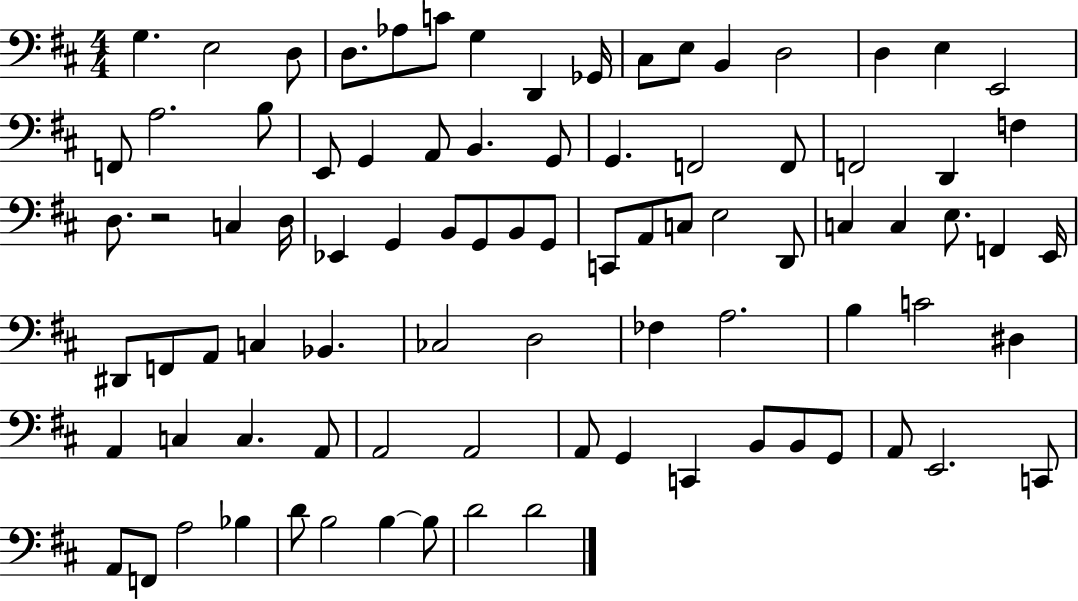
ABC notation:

X:1
T:
M:4/4
L:1/8
K:D clef=bass
G,3 E,4 D, | D,3/2 _A, =C G,2 D,,2 _G,,/2 | C, E, B,,2 D,4 | D,2 E,2 E,,4 |
=F,, A,6 B, | E,, G,,2 A,, B,,3 G,, | G,,3 =F,,4 =F,, | =F,,4 D,,2 =F,2 |
D,3/2 z4 =C,2 D,/2 | _E,,2 G,,2 B,, G,, B,, G,, | =C,, A,, =C, E,4 D,, | =C,2 =C,2 E,3/2 =F,,2 E,,/2 |
^D,, =F,, A,, =C,2 _B,,3 | _C,4 D,4 | _F,2 A,6 | B,2 =C4 ^D,2 |
A,,2 =C,2 =C,3 A,, | A,,4 A,,4 | A,, G,,2 =C,,2 B,, B,, G,, | A,, E,,6 =C,, |
A,, =F,, A,4 _B,2 | D B,4 B,2- B, | D4 D4 |]